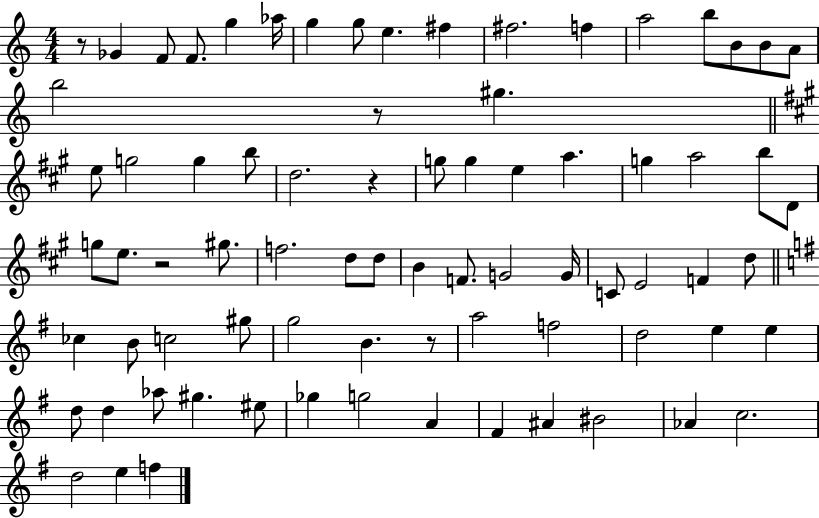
{
  \clef treble
  \numericTimeSignature
  \time 4/4
  \key c \major
  r8 ges'4 f'8 f'8. g''4 aes''16 | g''4 g''8 e''4. fis''4 | fis''2. f''4 | a''2 b''8 b'8 b'8 a'8 | \break b''2 r8 gis''4. | \bar "||" \break \key a \major e''8 g''2 g''4 b''8 | d''2. r4 | g''8 g''4 e''4 a''4. | g''4 a''2 b''8 d'8 | \break g''8 e''8. r2 gis''8. | f''2. d''8 d''8 | b'4 f'8. g'2 g'16 | c'8 e'2 f'4 d''8 | \break \bar "||" \break \key g \major ces''4 b'8 c''2 gis''8 | g''2 b'4. r8 | a''2 f''2 | d''2 e''4 e''4 | \break d''8 d''4 aes''8 gis''4. eis''8 | ges''4 g''2 a'4 | fis'4 ais'4 bis'2 | aes'4 c''2. | \break d''2 e''4 f''4 | \bar "|."
}